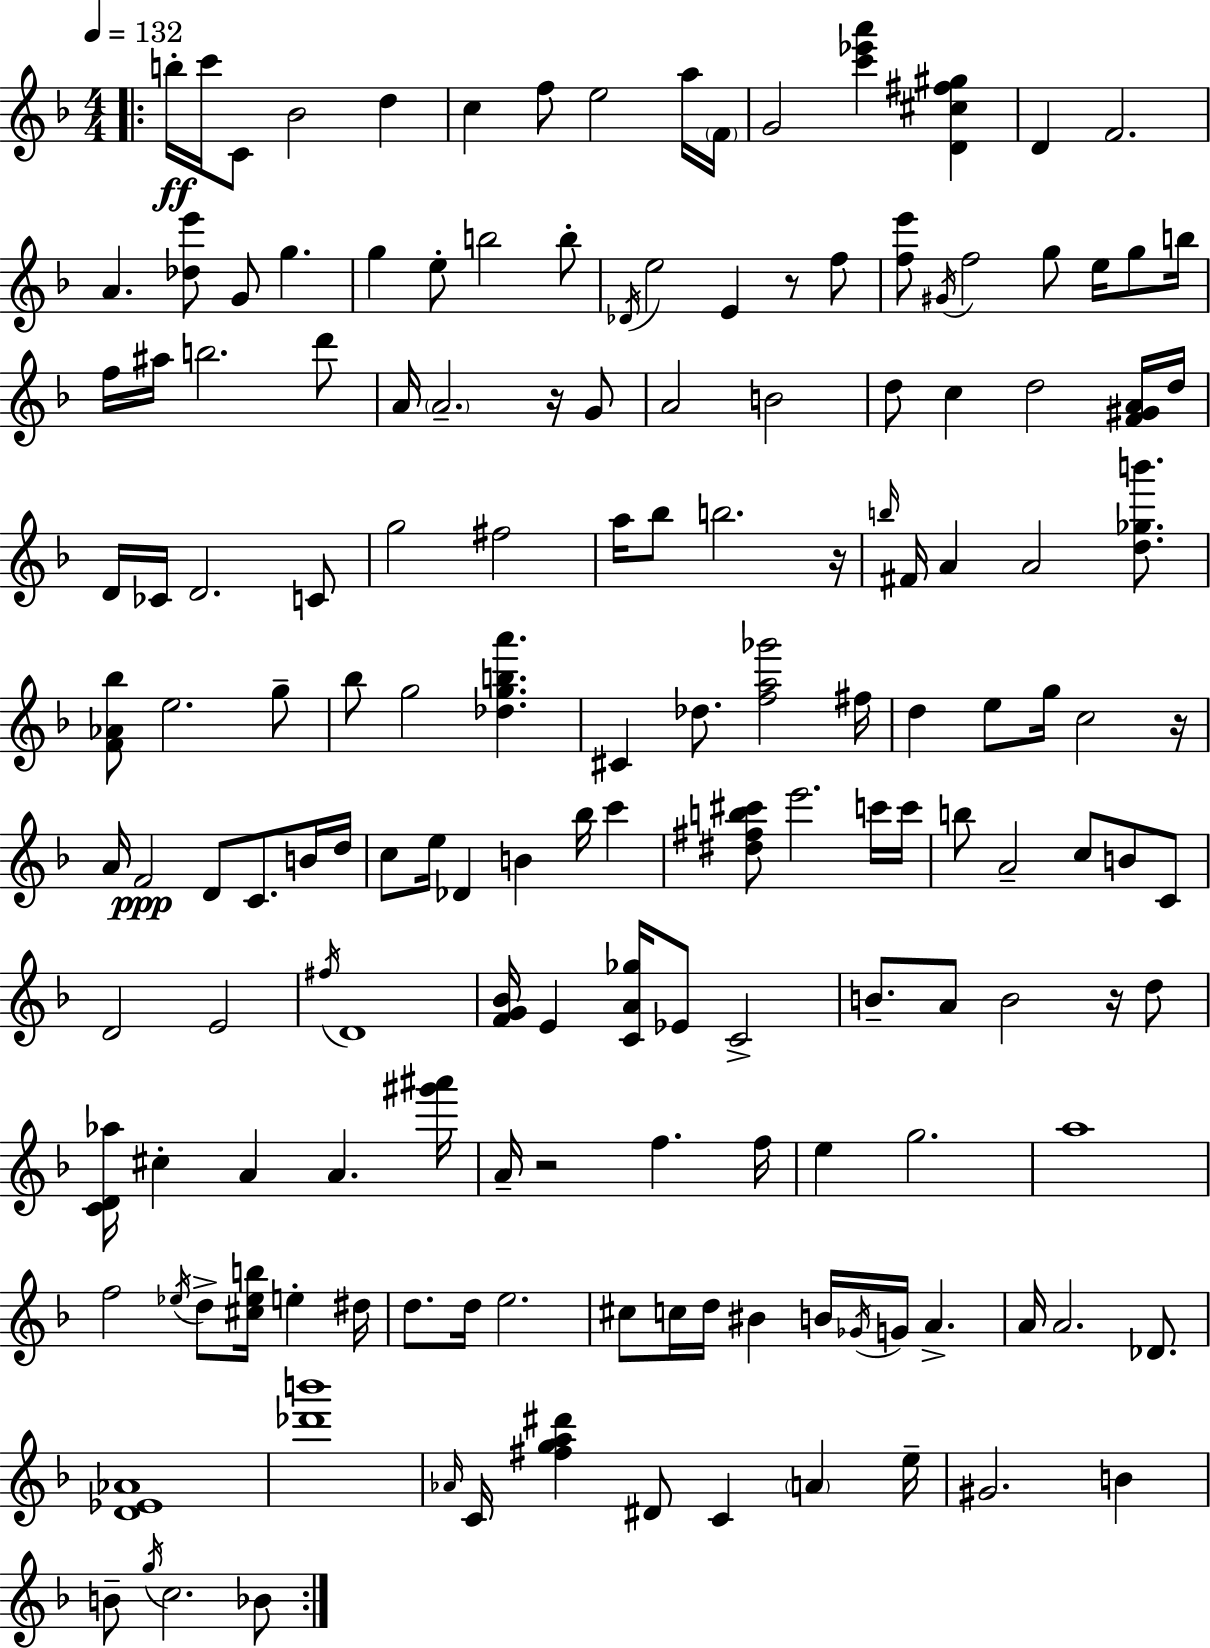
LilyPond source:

{
  \clef treble
  \numericTimeSignature
  \time 4/4
  \key d \minor
  \tempo 4 = 132
  \repeat volta 2 { \bar ".|:" b''16-.\ff c'''16 c'8 bes'2 d''4 | c''4 f''8 e''2 a''16 \parenthesize f'16 | g'2 <c''' ees''' a'''>4 <d' cis'' fis'' gis''>4 | d'4 f'2. | \break a'4. <des'' e'''>8 g'8 g''4. | g''4 e''8-. b''2 b''8-. | \acciaccatura { des'16 } e''2 e'4 r8 f''8 | <f'' e'''>8 \acciaccatura { gis'16 } f''2 g''8 e''16 g''8 b''16 | \break f''16 ais''16 b''2. d'''8 | a'16 \parenthesize a'2.-- r16 g'8 | a'2 b'2 | d''8 c''4 d''2 <f' gis' a'>16 d''16 | \break d'16 ces'16 d'2. c'8 | g''2 fis''2 | a''16 bes''8 b''2. r16 | \grace { b''16 } fis'16 a'4 a'2 <d'' ges'' b'''>8. | \break <f' aes' bes''>8 e''2. g''8-- | bes''8 g''2 <des'' g'' b'' a'''>4. | cis'4 des''8. <f'' a'' ges'''>2 fis''16 | d''4 e''8 g''16 c''2 r16 | \break a'16 f'2\ppp d'8 c'8. b'16 d''16 | c''8 e''16 des'4 b'4 bes''16 c'''4 | <dis'' fis'' b'' cis'''>8 e'''2. c'''16 c'''16 | b''8 a'2-- c''8 b'8 c'8 | \break d'2 e'2 | \acciaccatura { fis''16 } d'1 | <f' g' bes'>16 e'4 <c' a' ges''>16 ees'8 c'2-> | b'8.-- a'8 b'2 r16 d''8 | \break <c' d' aes''>16 cis''4-. a'4 a'4. <gis''' ais'''>16 | a'16-- r2 f''4. f''16 | e''4 g''2. | a''1 | \break f''2 \acciaccatura { ees''16 } d''8-> <cis'' ees'' b''>16 e''4-. dis''16 | d''8. d''16 e''2. | cis''8 c''16 d''16 bis'4 b'16 \acciaccatura { ges'16 } g'16 a'4.-> | a'16 a'2. des'8. | \break <d' ees' aes'>1 | <des''' b'''>1 | \grace { aes'16 } c'16 <fis'' g'' a'' dis'''>4 dis'8 c'4 \parenthesize a'4 e''16-- | gis'2. b'4 | \break b'8-- \acciaccatura { g''16 } c''2. bes'8 | }
}